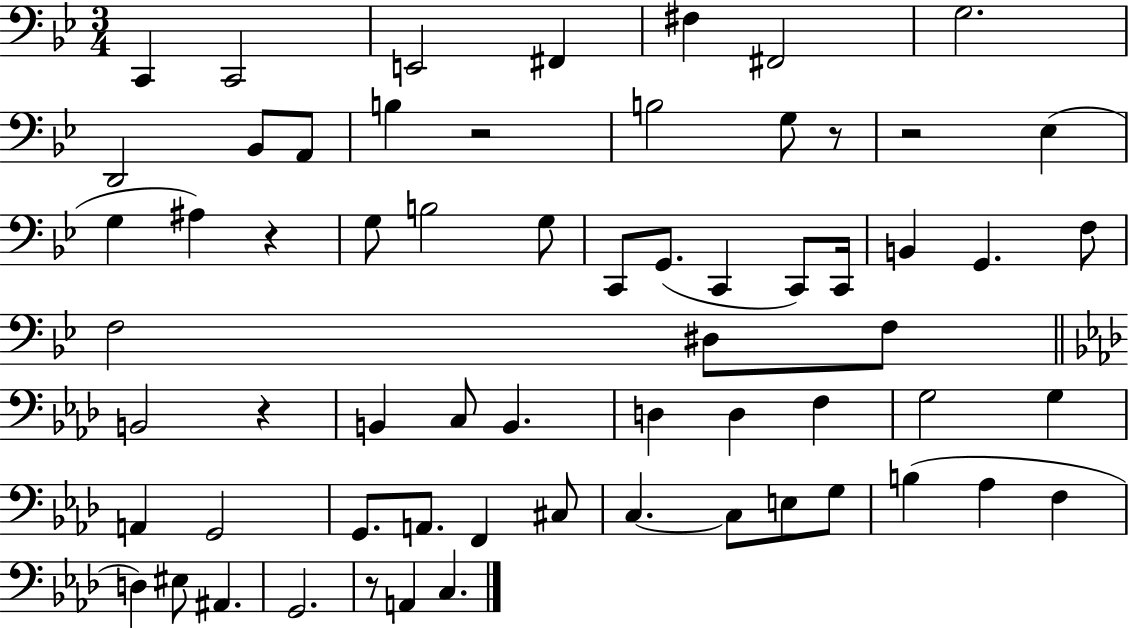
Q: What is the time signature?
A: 3/4